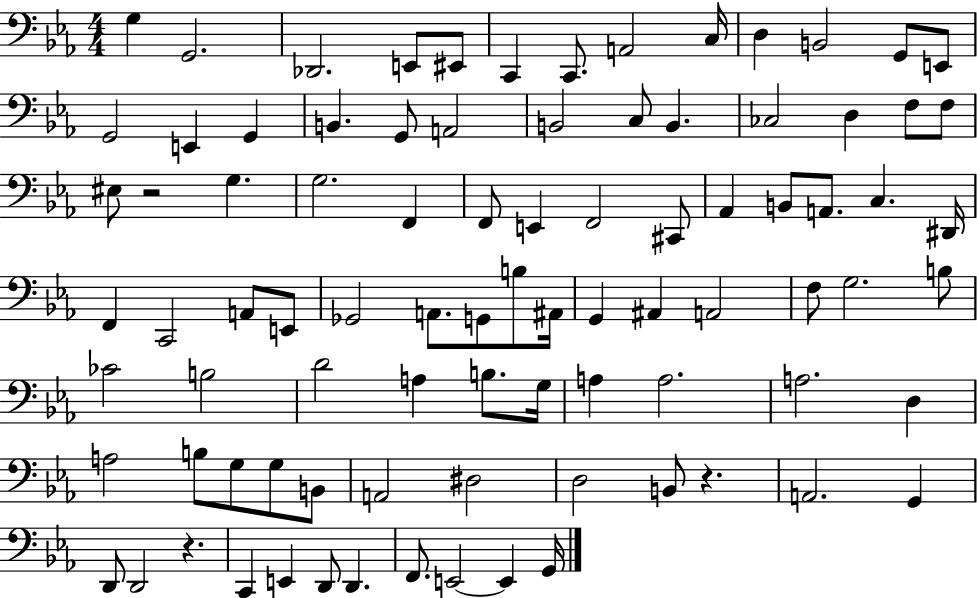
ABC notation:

X:1
T:
M:4/4
L:1/8
K:Eb clef=bass
G,2 G,,6 | _D,,6 =E,, ^E,, | C,,2 C,,3/2 =A,,4 C,/2 | D,2 =B,,4 G,, =E,, |
G,,4 =E,,2 G,,2 | =B,,3 G,, =A,,4 | =B,,4 C, =B,,3 | _C,4 D,2 F, F, |
^E, z4 G,3 | G,6 F,,2 | F,, =E,,2 F,,4 ^C,, | A,,2 =B,, =A,,3/2 C,3 ^D,,/2 |
F,,2 C,,4 =A,, =E,, | _G,,4 =A,,3/2 =G,, =B, ^A,,/2 | G,,2 ^A,,2 =A,,4 | F, G,6 =B, |
_C4 =B,4 | D4 =A,2 =B,3/2 G,/2 | =A,2 =A,6 | =A,6 D,2 |
=A,4 =B, G, G, =B,, | =A,,4 ^D,4 | D,4 =B,, z3 | =A,,6 G,,2 |
D,, D,,4 z3 | C,,2 =E,,2 D,, D,,3 | F,,3/2 =E,,4- =E,,2 G,,/2 |]